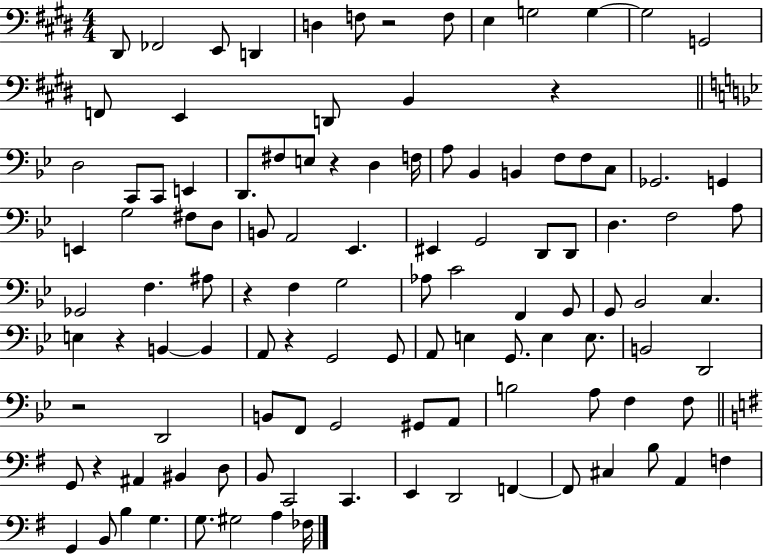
D#2/e Fb2/h E2/e D2/q D3/q F3/e R/h F3/e E3/q G3/h G3/q G3/h G2/h F2/e E2/q D2/e B2/q R/q D3/h C2/e C2/e E2/q D2/e. F#3/e E3/e R/q D3/q F3/s A3/e Bb2/q B2/q F3/e F3/e C3/e Gb2/h. G2/q E2/q G3/h F#3/e D3/e B2/e A2/h Eb2/q. E#2/q G2/h D2/e D2/e D3/q. F3/h A3/e Gb2/h F3/q. A#3/e R/q F3/q G3/h Ab3/e C4/h F2/q G2/e G2/e Bb2/h C3/q. E3/q R/q B2/q B2/q A2/e R/q G2/h G2/e A2/e E3/q G2/e. E3/q E3/e. B2/h D2/h R/h D2/h B2/e F2/e G2/h G#2/e A2/e B3/h A3/e F3/q F3/e G2/e R/q A#2/q B#2/q D3/e B2/e C2/h C2/q. E2/q D2/h F2/q F2/e C#3/q B3/e A2/q F3/q G2/q B2/e B3/q G3/q. G3/e. G#3/h A3/q Fb3/s